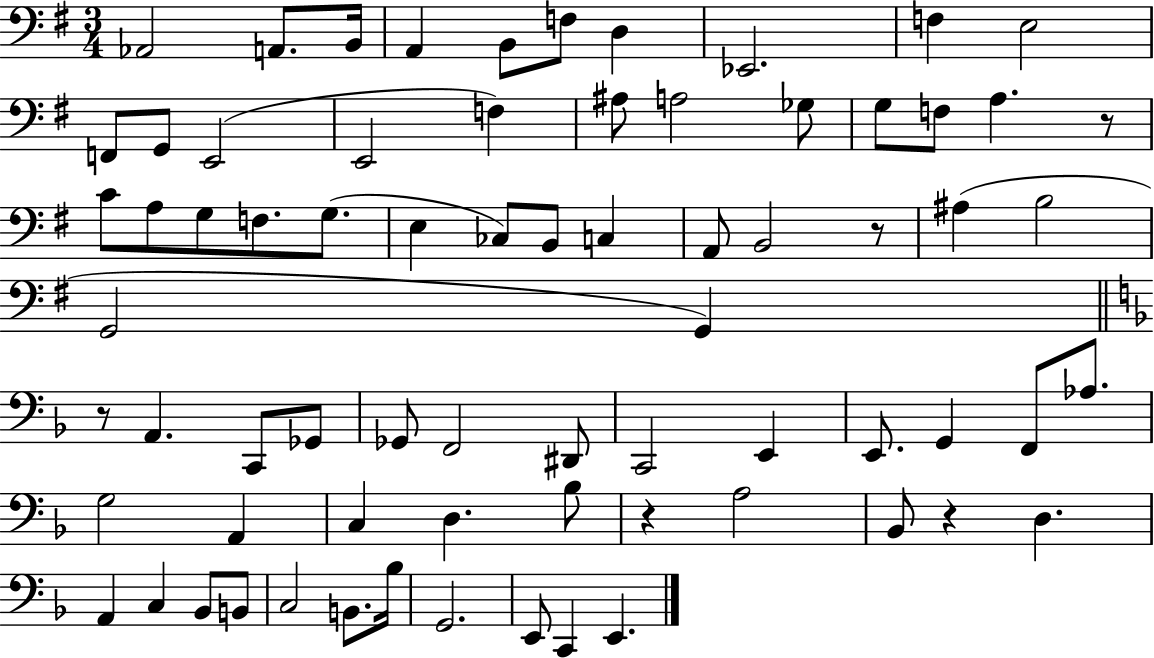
{
  \clef bass
  \numericTimeSignature
  \time 3/4
  \key g \major
  aes,2 a,8. b,16 | a,4 b,8 f8 d4 | ees,2. | f4 e2 | \break f,8 g,8 e,2( | e,2 f4) | ais8 a2 ges8 | g8 f8 a4. r8 | \break c'8 a8 g8 f8. g8.( | e4 ces8) b,8 c4 | a,8 b,2 r8 | ais4( b2 | \break g,2 g,4) | \bar "||" \break \key f \major r8 a,4. c,8 ges,8 | ges,8 f,2 dis,8 | c,2 e,4 | e,8. g,4 f,8 aes8. | \break g2 a,4 | c4 d4. bes8 | r4 a2 | bes,8 r4 d4. | \break a,4 c4 bes,8 b,8 | c2 b,8. bes16 | g,2. | e,8 c,4 e,4. | \break \bar "|."
}